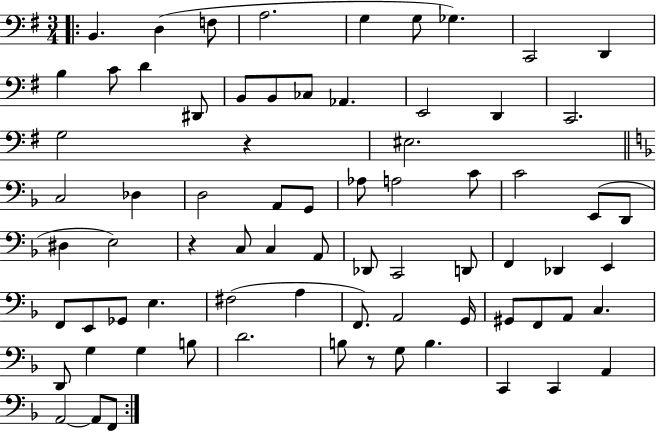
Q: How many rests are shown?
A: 3